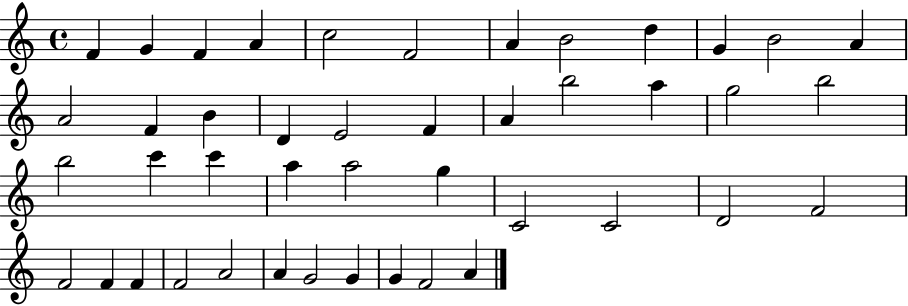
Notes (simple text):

F4/q G4/q F4/q A4/q C5/h F4/h A4/q B4/h D5/q G4/q B4/h A4/q A4/h F4/q B4/q D4/q E4/h F4/q A4/q B5/h A5/q G5/h B5/h B5/h C6/q C6/q A5/q A5/h G5/q C4/h C4/h D4/h F4/h F4/h F4/q F4/q F4/h A4/h A4/q G4/h G4/q G4/q F4/h A4/q